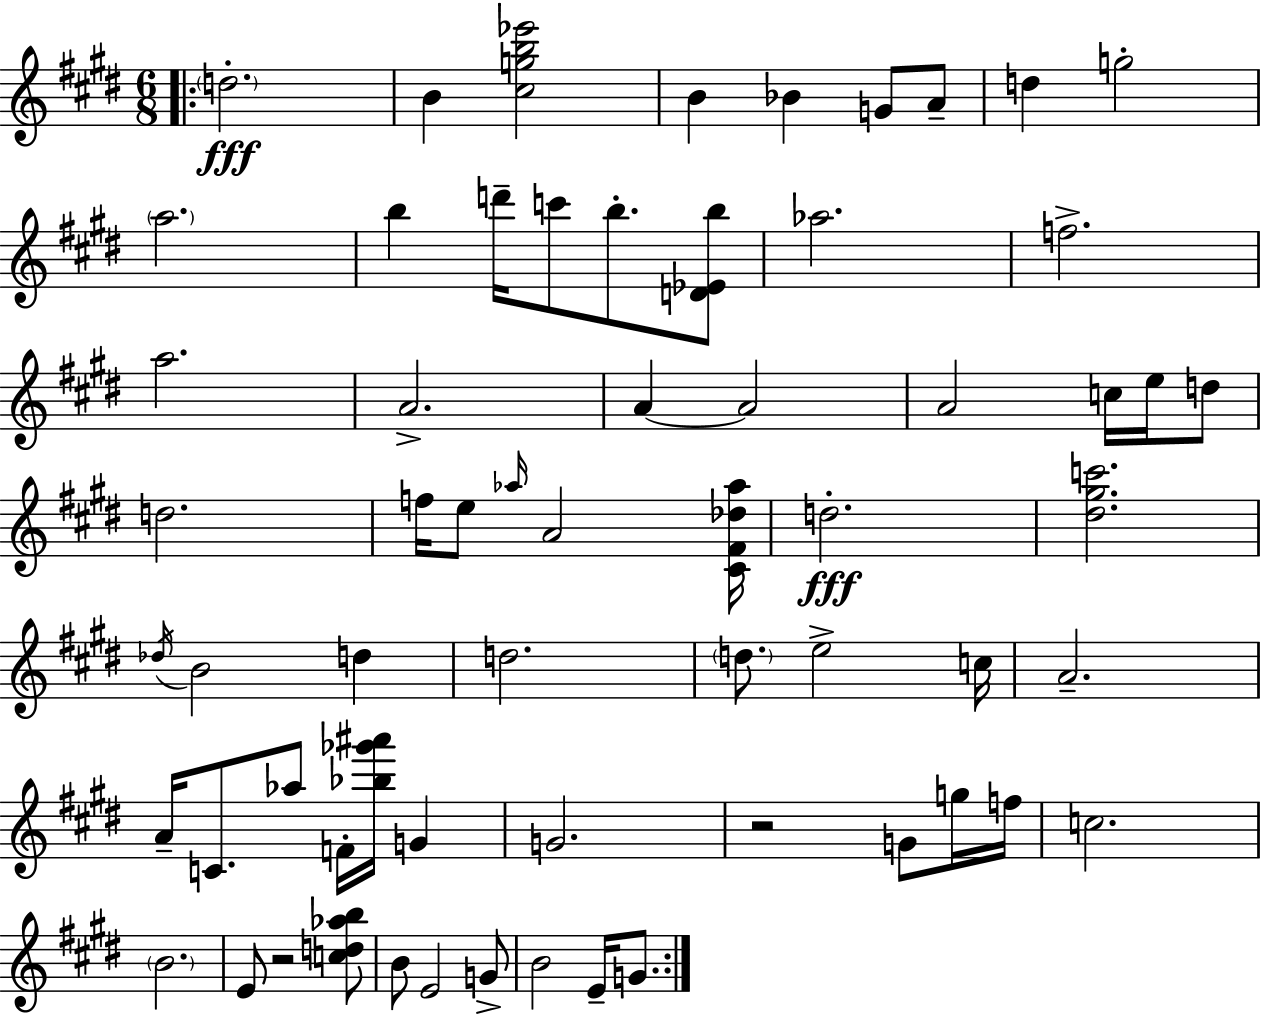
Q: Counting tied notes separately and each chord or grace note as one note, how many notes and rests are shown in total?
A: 63